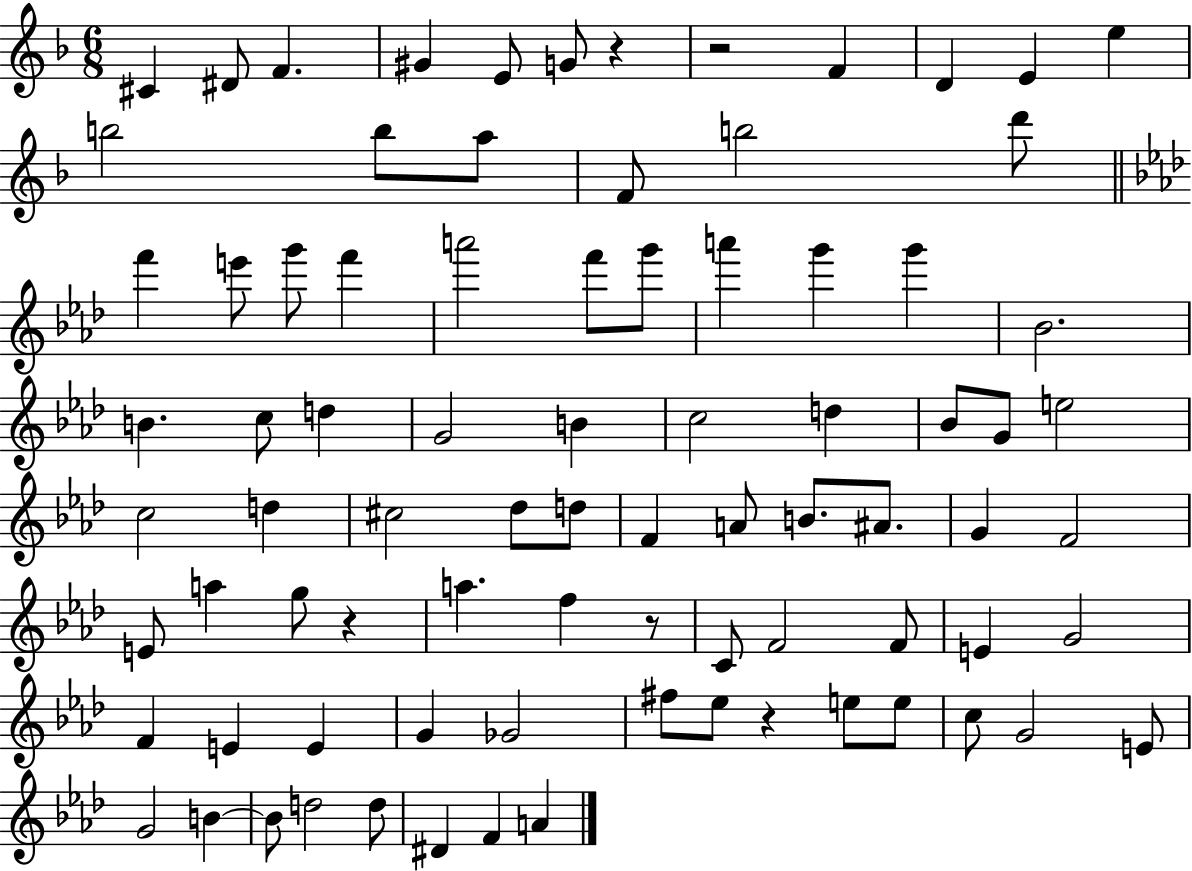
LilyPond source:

{
  \clef treble
  \numericTimeSignature
  \time 6/8
  \key f \major
  cis'4 dis'8 f'4. | gis'4 e'8 g'8 r4 | r2 f'4 | d'4 e'4 e''4 | \break b''2 b''8 a''8 | f'8 b''2 d'''8 | \bar "||" \break \key aes \major f'''4 e'''8 g'''8 f'''4 | a'''2 f'''8 g'''8 | a'''4 g'''4 g'''4 | bes'2. | \break b'4. c''8 d''4 | g'2 b'4 | c''2 d''4 | bes'8 g'8 e''2 | \break c''2 d''4 | cis''2 des''8 d''8 | f'4 a'8 b'8. ais'8. | g'4 f'2 | \break e'8 a''4 g''8 r4 | a''4. f''4 r8 | c'8 f'2 f'8 | e'4 g'2 | \break f'4 e'4 e'4 | g'4 ges'2 | fis''8 ees''8 r4 e''8 e''8 | c''8 g'2 e'8 | \break g'2 b'4~ | b'8 d''2 d''8 | dis'4 f'4 a'4 | \bar "|."
}